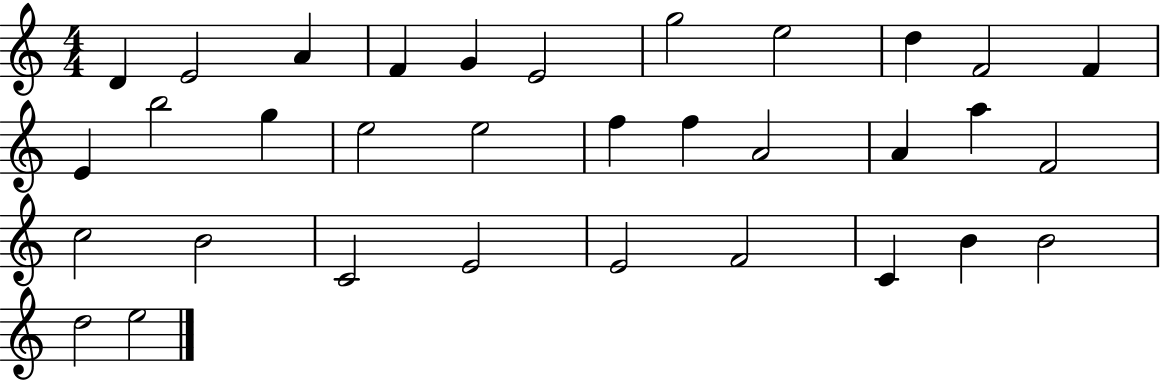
{
  \clef treble
  \numericTimeSignature
  \time 4/4
  \key c \major
  d'4 e'2 a'4 | f'4 g'4 e'2 | g''2 e''2 | d''4 f'2 f'4 | \break e'4 b''2 g''4 | e''2 e''2 | f''4 f''4 a'2 | a'4 a''4 f'2 | \break c''2 b'2 | c'2 e'2 | e'2 f'2 | c'4 b'4 b'2 | \break d''2 e''2 | \bar "|."
}